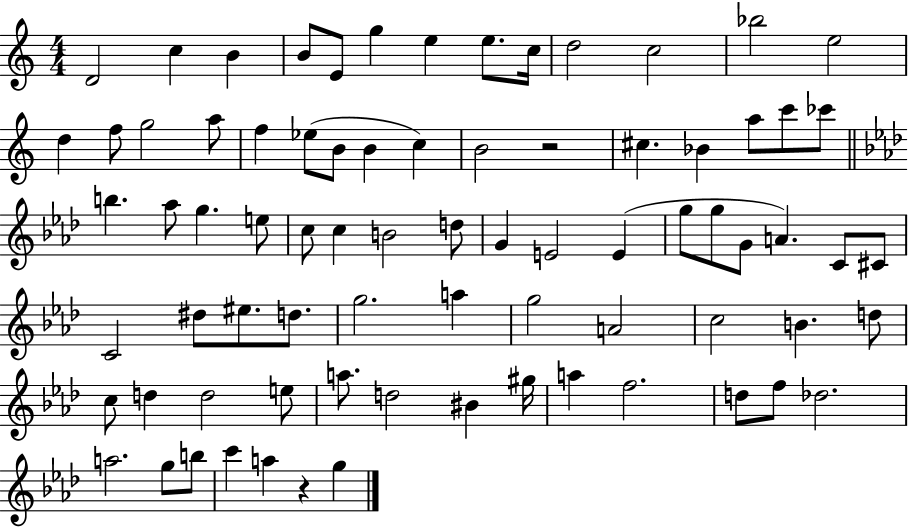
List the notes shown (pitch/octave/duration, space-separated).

D4/h C5/q B4/q B4/e E4/e G5/q E5/q E5/e. C5/s D5/h C5/h Bb5/h E5/h D5/q F5/e G5/h A5/e F5/q Eb5/e B4/e B4/q C5/q B4/h R/h C#5/q. Bb4/q A5/e C6/e Cb6/e B5/q. Ab5/e G5/q. E5/e C5/e C5/q B4/h D5/e G4/q E4/h E4/q G5/e G5/e G4/e A4/q. C4/e C#4/e C4/h D#5/e E#5/e. D5/e. G5/h. A5/q G5/h A4/h C5/h B4/q. D5/e C5/e D5/q D5/h E5/e A5/e. D5/h B#4/q G#5/s A5/q F5/h. D5/e F5/e Db5/h. A5/h. G5/e B5/e C6/q A5/q R/q G5/q